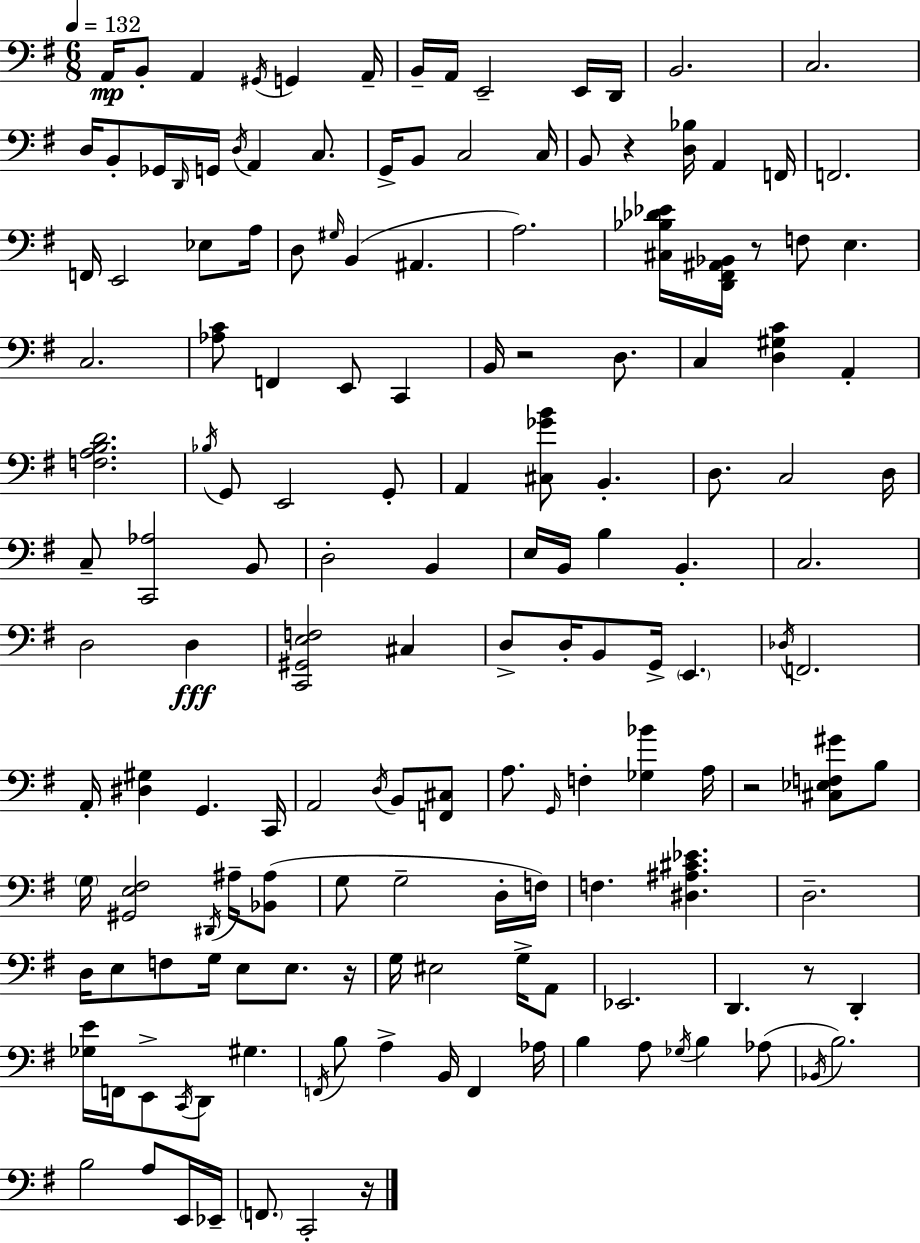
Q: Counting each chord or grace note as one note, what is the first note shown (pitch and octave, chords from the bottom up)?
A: A2